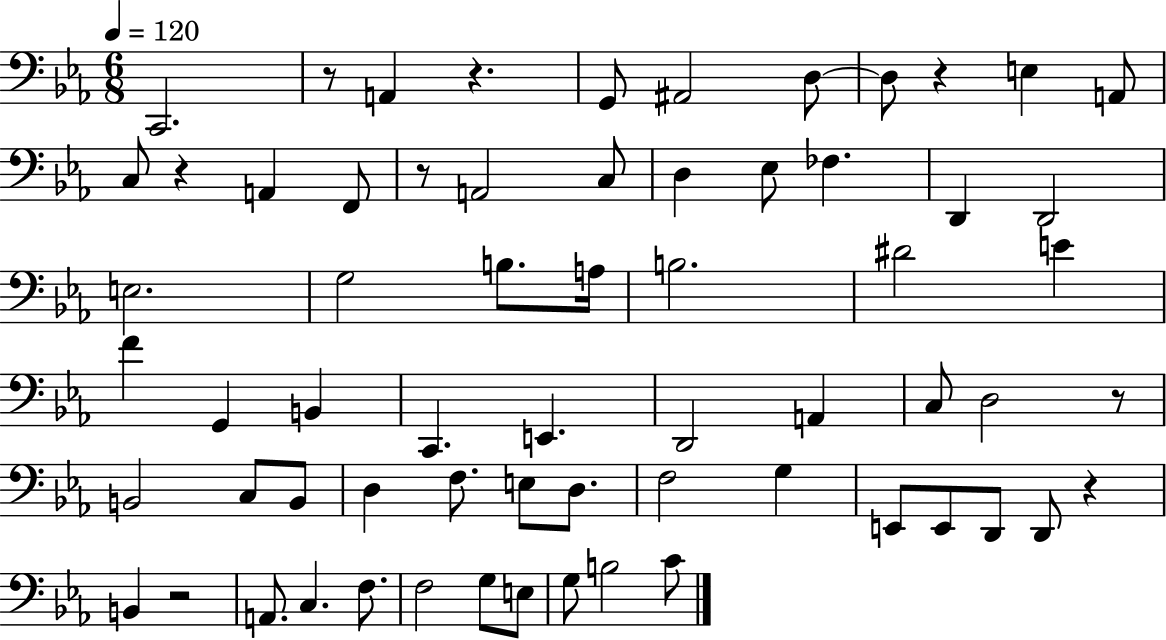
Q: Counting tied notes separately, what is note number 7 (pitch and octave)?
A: E3